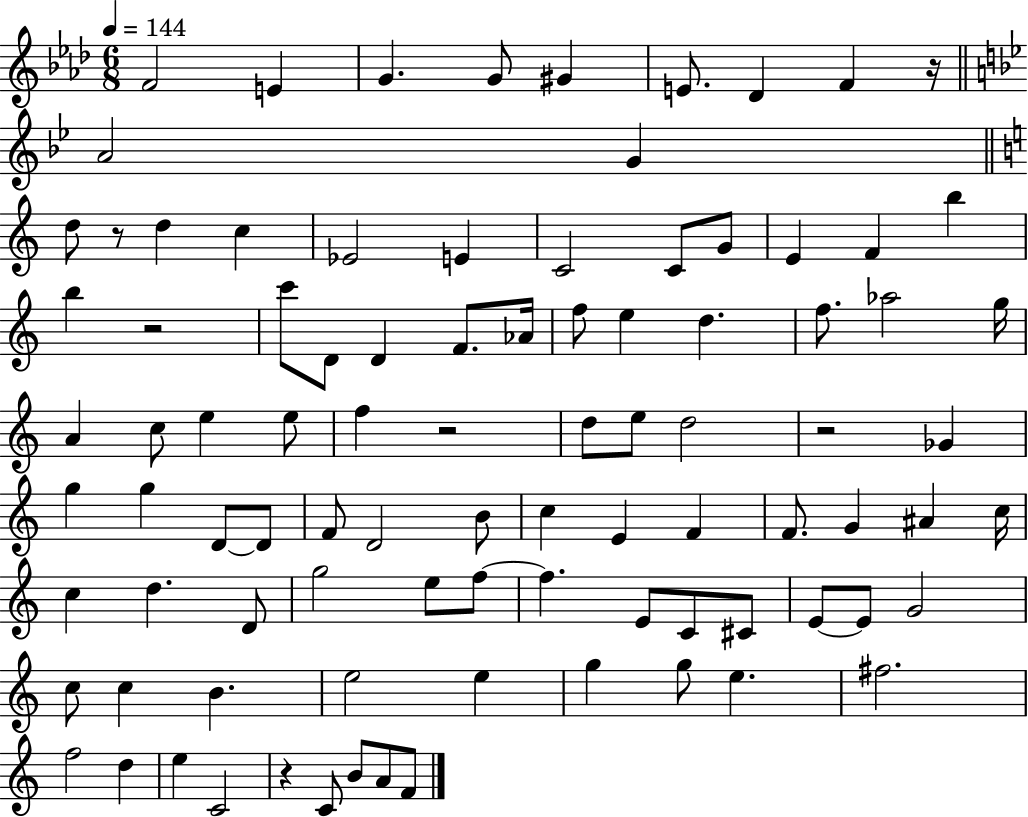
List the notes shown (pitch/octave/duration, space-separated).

F4/h E4/q G4/q. G4/e G#4/q E4/e. Db4/q F4/q R/s A4/h G4/q D5/e R/e D5/q C5/q Eb4/h E4/q C4/h C4/e G4/e E4/q F4/q B5/q B5/q R/h C6/e D4/e D4/q F4/e. Ab4/s F5/e E5/q D5/q. F5/e. Ab5/h G5/s A4/q C5/e E5/q E5/e F5/q R/h D5/e E5/e D5/h R/h Gb4/q G5/q G5/q D4/e D4/e F4/e D4/h B4/e C5/q E4/q F4/q F4/e. G4/q A#4/q C5/s C5/q D5/q. D4/e G5/h E5/e F5/e F5/q. E4/e C4/e C#4/e E4/e E4/e G4/h C5/e C5/q B4/q. E5/h E5/q G5/q G5/e E5/q. F#5/h. F5/h D5/q E5/q C4/h R/q C4/e B4/e A4/e F4/e